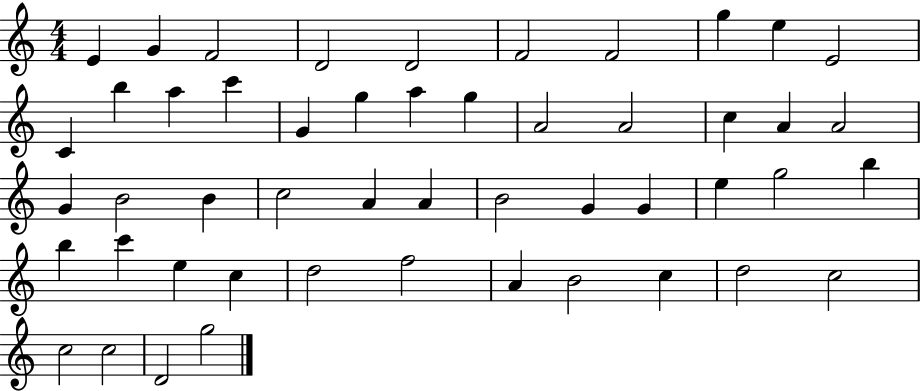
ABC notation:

X:1
T:
M:4/4
L:1/8
K:C
E2 G2 F4 | D4 D4 | F4 F4 | g2 e2 E4 |
C2 b2 a2 c'2 | G2 g2 a2 g2 | A4 A4 | c2 A2 A4 |
G2 B4 B2 | c4 A2 A2 | B4 G2 G2 | e2 g4 b2 |
b2 c'2 e2 c2 | d4 f4 | A2 B4 c2 | d4 c4 |
c4 c4 | D4 g4 |]